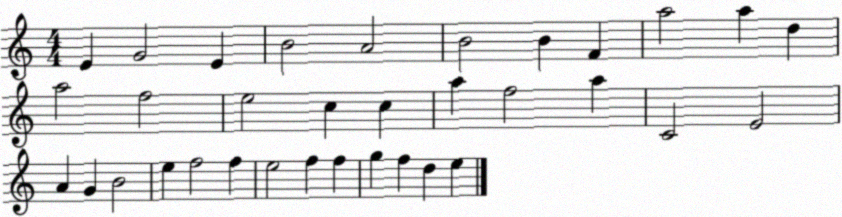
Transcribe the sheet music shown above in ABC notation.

X:1
T:
M:4/4
L:1/8
K:C
E2 G4 E2 | B4 A4 | B4 B2 F2 | a4 a2 d2 |
a4 f4 | e4 c2 c2 | a2 f4 a2 | C4 E4 |
A2 G2 B4 | e2 f4 f2 | e4 f2 f2 | g2 f2 d2 e2 |]